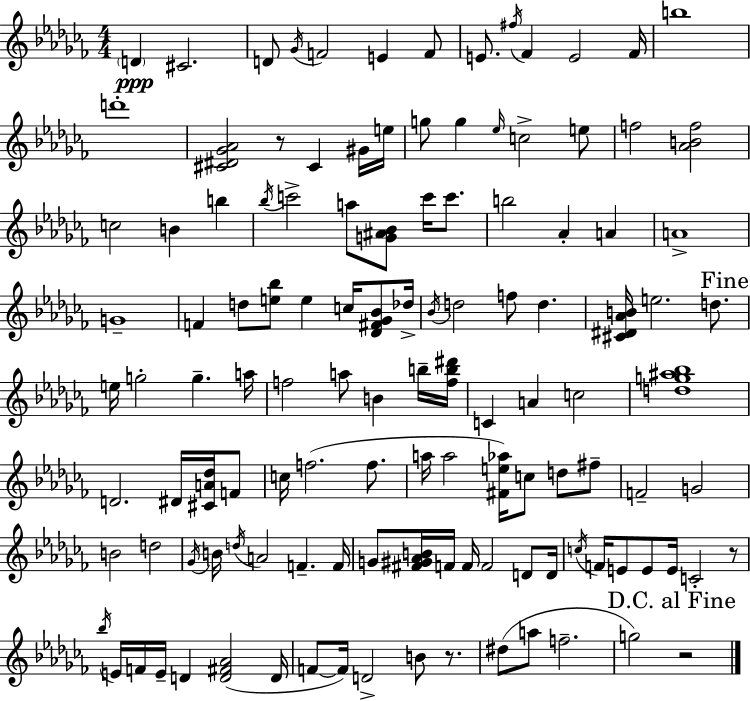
D4/q C#4/h. D4/e {Gb4/s} F4/h E4/q F4/e E4/e. {F#5/s} Fb4/q E4/h Fb4/s B5/w D6/w [C#4,D#4,Gb4,Ab4]/h R/e C#4/q G#4/s E5/s G5/e G5/q {Eb5/s} C5/h E5/e F5/h [Ab4,B4,F5]/h C5/h B4/q B5/q {Bb5/s} C6/h A5/e [G4,A#4,Bb4]/e C6/s C6/e. B5/h Ab4/q A4/q A4/w G4/w F4/q D5/e [E5,Bb5]/e E5/q C5/s [Db4,F#4,Gb4,Bb4]/e Db5/s {Bb4/s} D5/h F5/e D5/q. [C#4,D#4,Ab4,B4]/s E5/h. D5/e. E5/s G5/h G5/q. A5/s F5/h A5/e B4/q B5/s [F5,B5,D#6]/s C4/q A4/q C5/h [D5,G5,A#5,Bb5]/w D4/h. D#4/s [C#4,A4,Db5]/s F4/e C5/s F5/h. F5/e. A5/s A5/h [F#4,E5,Ab5]/s C5/e D5/e F#5/e F4/h G4/h B4/h D5/h {Gb4/s} B4/s {D5/s} A4/h F4/q. F4/s G4/e [F#4,G#4,Ab4,B4]/s F4/s F4/s F4/h D4/e D4/s {C5/s} F4/s E4/e E4/e E4/s C4/h R/e {Bb5/s} E4/s F4/s E4/s D4/q [D4,F#4,Ab4]/h D4/s F4/e F4/s D4/h B4/e R/e. D#5/e A5/e F5/h. G5/h R/h